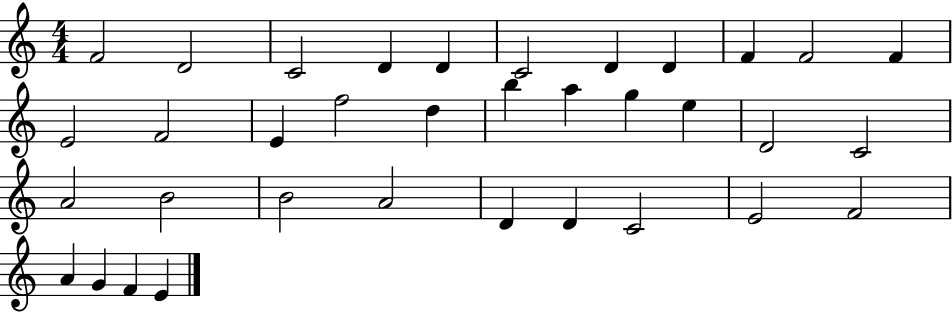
{
  \clef treble
  \numericTimeSignature
  \time 4/4
  \key c \major
  f'2 d'2 | c'2 d'4 d'4 | c'2 d'4 d'4 | f'4 f'2 f'4 | \break e'2 f'2 | e'4 f''2 d''4 | b''4 a''4 g''4 e''4 | d'2 c'2 | \break a'2 b'2 | b'2 a'2 | d'4 d'4 c'2 | e'2 f'2 | \break a'4 g'4 f'4 e'4 | \bar "|."
}